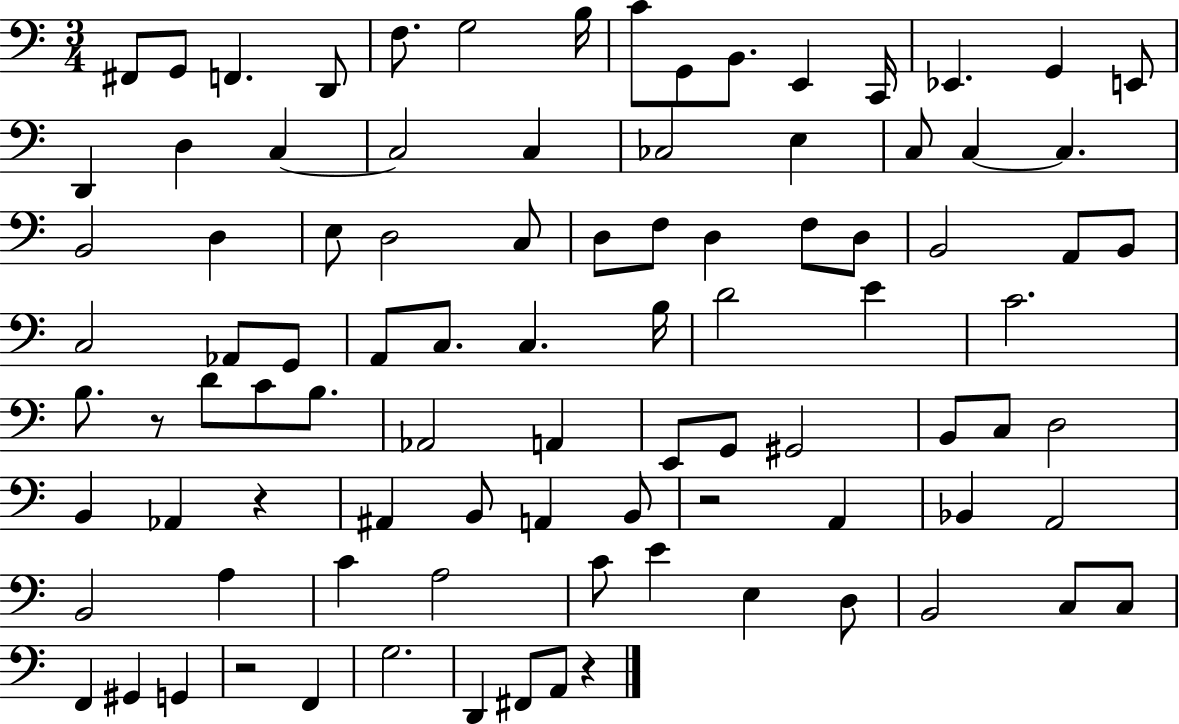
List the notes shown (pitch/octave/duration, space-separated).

F#2/e G2/e F2/q. D2/e F3/e. G3/h B3/s C4/e G2/e B2/e. E2/q C2/s Eb2/q. G2/q E2/e D2/q D3/q C3/q C3/h C3/q Cb3/h E3/q C3/e C3/q C3/q. B2/h D3/q E3/e D3/h C3/e D3/e F3/e D3/q F3/e D3/e B2/h A2/e B2/e C3/h Ab2/e G2/e A2/e C3/e. C3/q. B3/s D4/h E4/q C4/h. B3/e. R/e D4/e C4/e B3/e. Ab2/h A2/q E2/e G2/e G#2/h B2/e C3/e D3/h B2/q Ab2/q R/q A#2/q B2/e A2/q B2/e R/h A2/q Bb2/q A2/h B2/h A3/q C4/q A3/h C4/e E4/q E3/q D3/e B2/h C3/e C3/e F2/q G#2/q G2/q R/h F2/q G3/h. D2/q F#2/e A2/e R/q